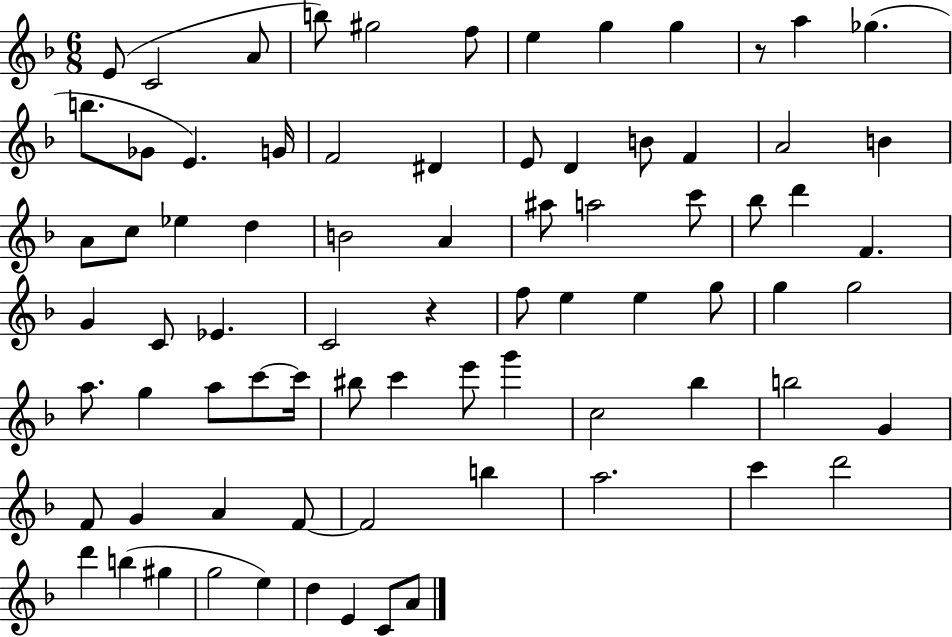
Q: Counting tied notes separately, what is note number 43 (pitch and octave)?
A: G5